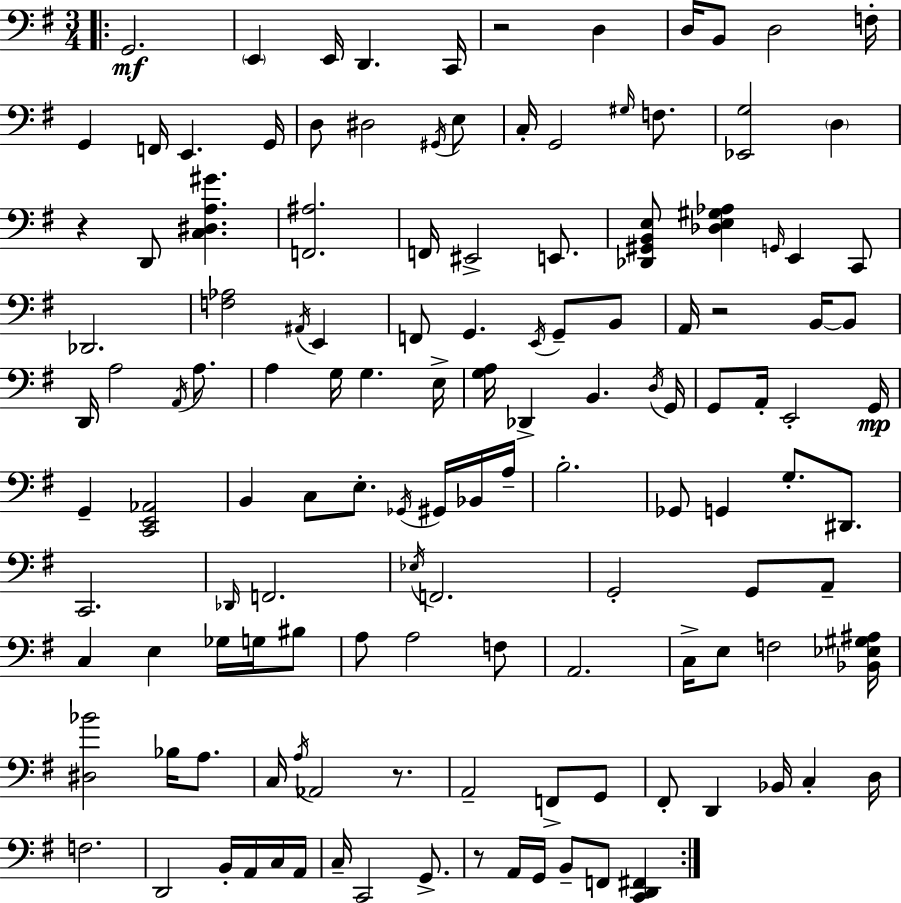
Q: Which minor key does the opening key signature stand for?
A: E minor